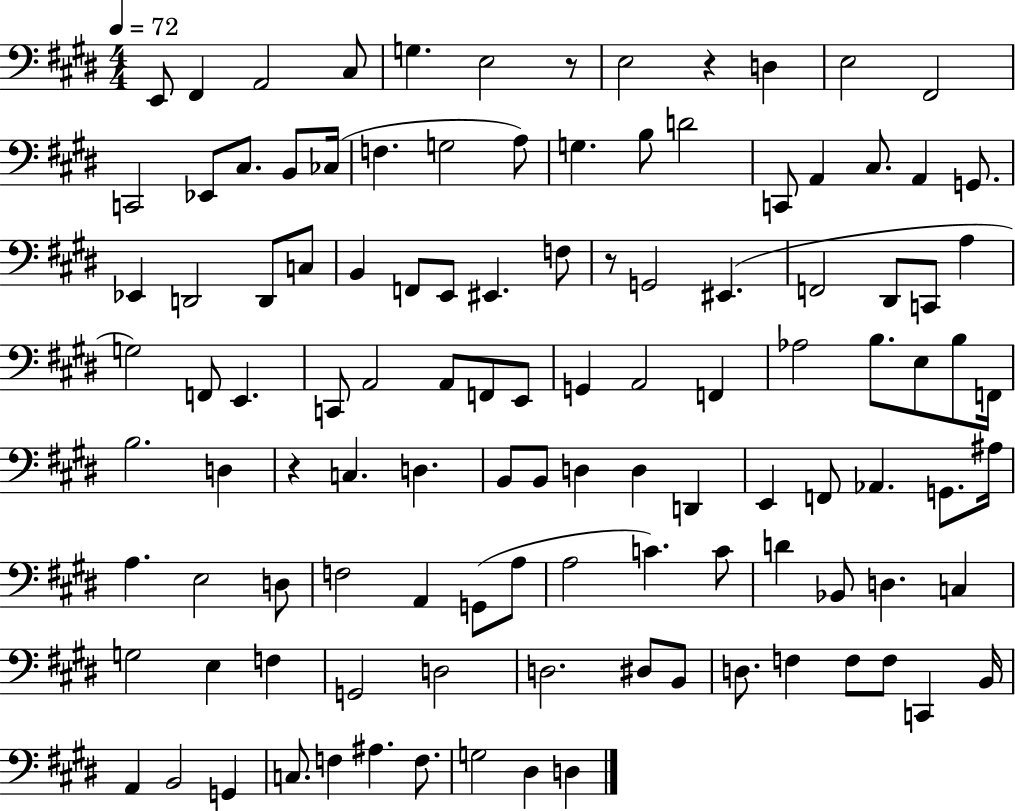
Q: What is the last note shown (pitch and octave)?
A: D3